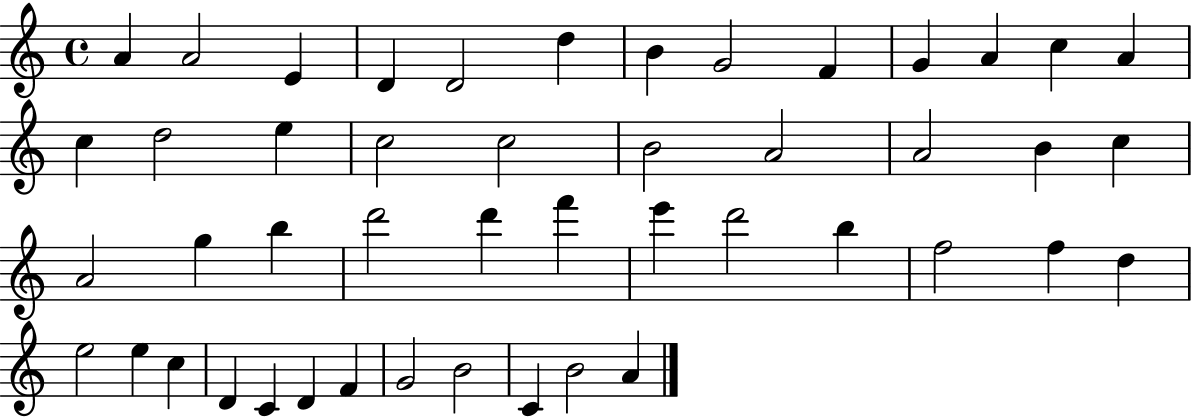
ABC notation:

X:1
T:
M:C
L:1/8
K:C
A2 A4 E2 | D2 D4 d2 | B2 G4 F2 | G2 A2 c2 A2 |
c2 d4 e2 | c4 c4 | B4 A4 | A4 B2 c2 |
A4 g2 b2 | d'4 d'2 f'2 | e'2 d'4 b2 | f4 f2 d2 |
e4 e2 c2 | D2 C2 D2 F2 | G4 B4 | C2 B4 A2 |]